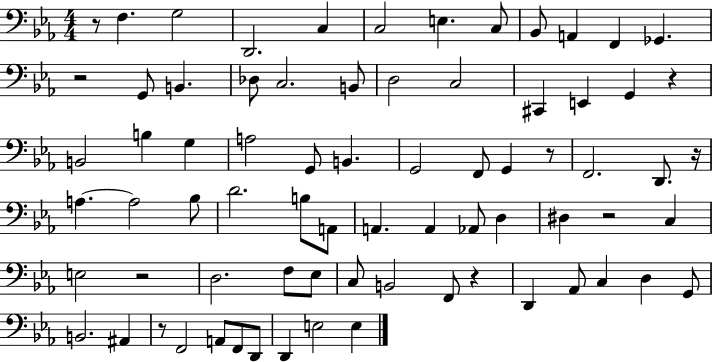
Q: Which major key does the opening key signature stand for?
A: Eb major